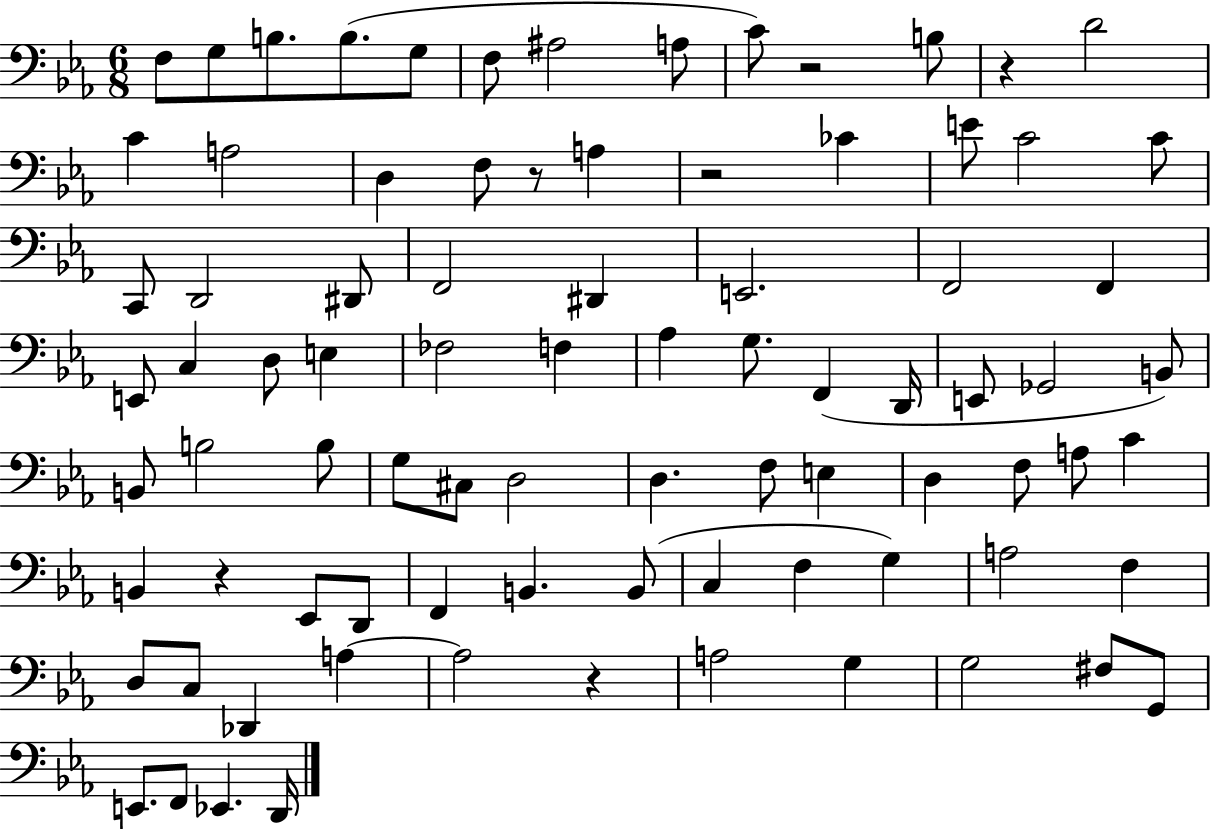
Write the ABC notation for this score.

X:1
T:
M:6/8
L:1/8
K:Eb clef=bass
F, G, =B,3/2 (=B,3/2 G, | F, ^A,4 =A, | C) z4 =B, | z2 D4 |
C2 =A,4 | D,2 F, z =A,2 | z4 _C2 | =E C4 C |
C,, D,,4 ^D,, | F,,4 ^D,,2 | =E,,6 | F,,4 F,,2 |
=E,, C,2 D, =E,2 | _F,4 =F,2 | A,2 G,3/2 (F,,2 D,,/2 | =E,, _G,,4 =B,,) |
=B,, =B,4 =B, | G, ^C, D,4 | D,3 F, =E,2 | D,2 F, =A, C2 |
=B,,2 z2 E,, D,, | F,,2 =B,,3 (=B,, | C,2 F,2 G,2) | =A,4 F,2 |
D, C, _D,,2 =A,2- | =A,4 z2 | =A,4 G,2 | G,4 ^F, G,, |
=E,,3/2 F,, _E,,3 D,,/2 |]